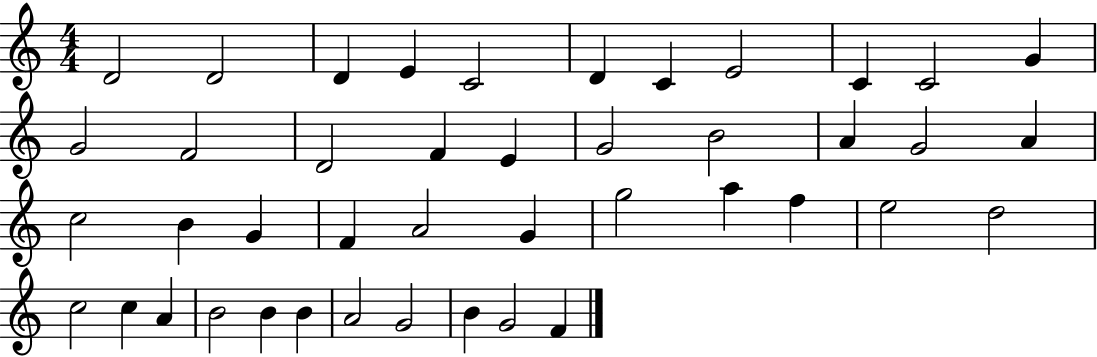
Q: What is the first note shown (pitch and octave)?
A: D4